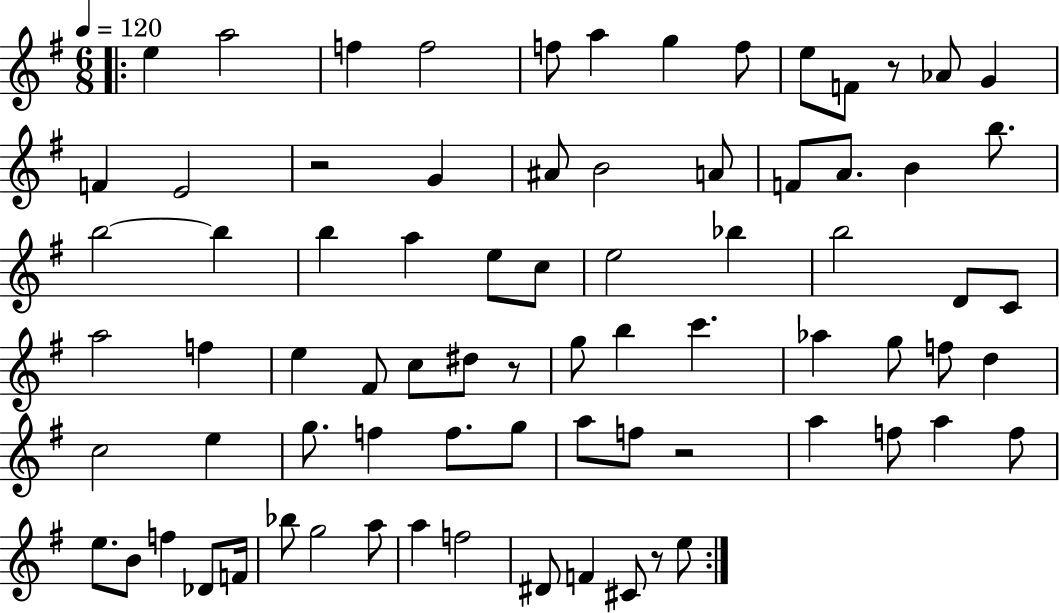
X:1
T:
M:6/8
L:1/8
Q:1/4=120
K:G
|: e2 a4 | =f2 =f4 | =f a2 g2 =f | e =F z _A G2 |
=F2 E4 | z4 G2 | ^A B4 =A | =F A3/2 B2 b3/2 |
b4- b2 | b2 a2 e c | e4 _b2 | b4 D C |
a4 =f2 | e2 F c ^d z | g b2 c'3 | _a2 g =f d2 |
c4 e2 | g3/2 =f2 =f3/2 g | a =f z4 | a2 =f a2 =f |
e3/2 B =f2 _D =F/2 | _b g4 a | a2 =f4 | ^D =F2 ^C z e :|